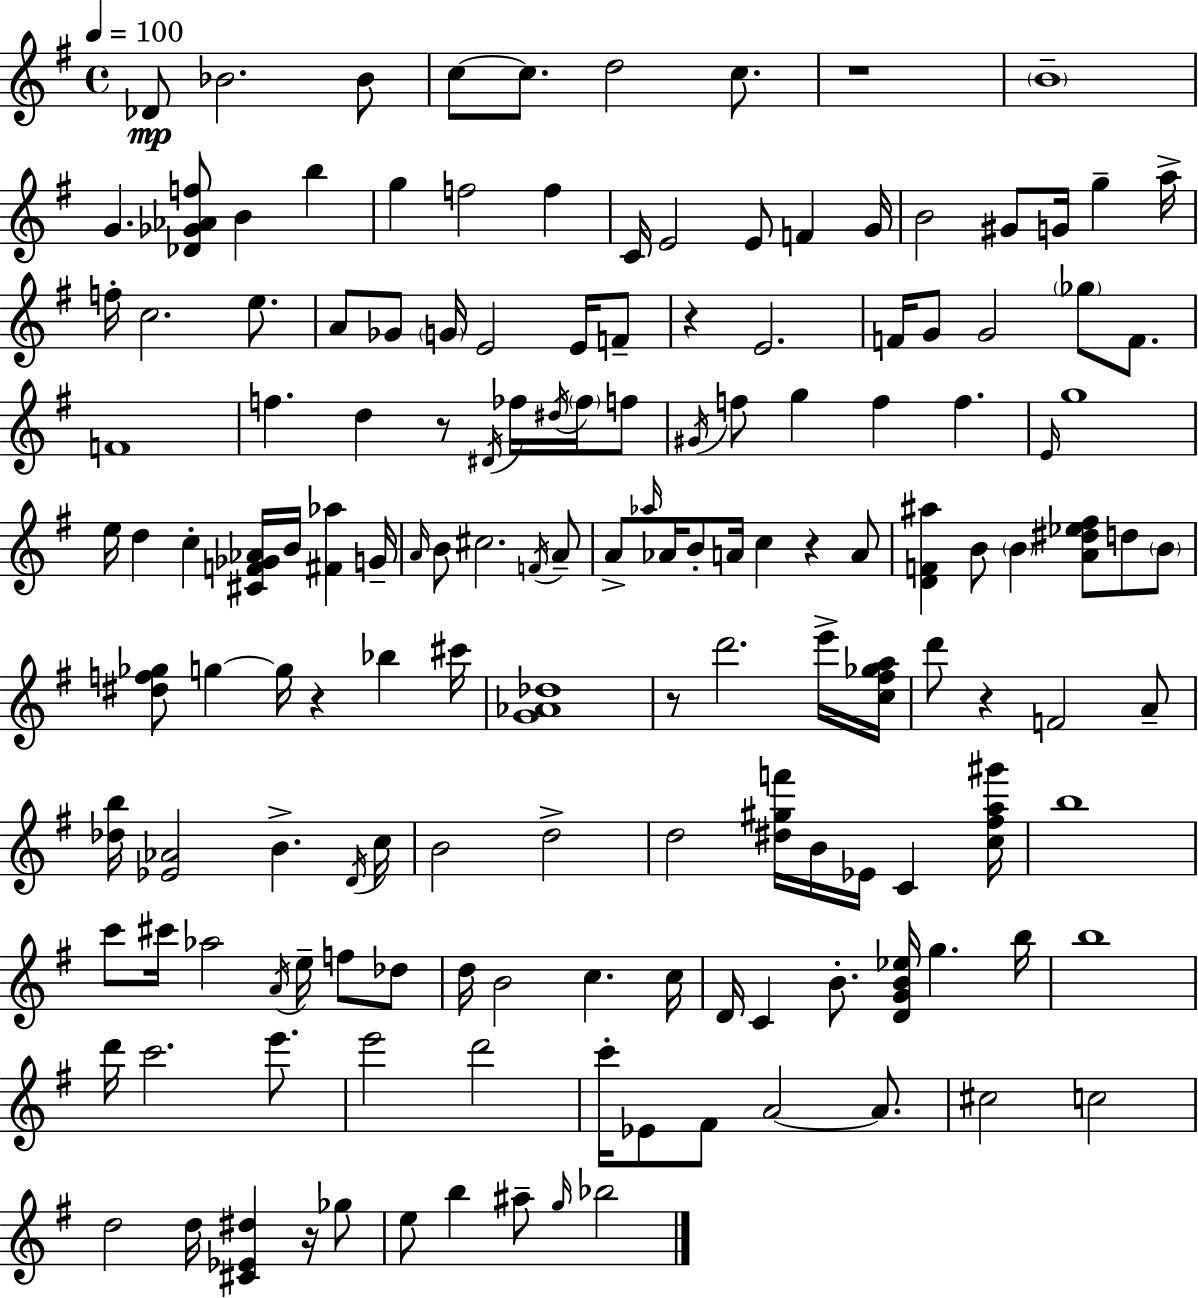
X:1
T:
M:C
L:1/8
Q:1/4=100
K:G
!mp!_D _B6 _B | c- c3/2 d4 c3/2 | z8 | !tenuto!B8 |
G3 [_D_G_A=f] B2 b2 | g2 =f4 =f2 | C/2 E4 E =F2 G/2 | B4 ^G =G/2 !tenuto!=g2 !accent!a/2 |
.=f/2 c6 e3/2 | A _G =G/2 E4 E/2 !tenuto!=F | z2 E6 | =F/2 G G4 _g =F3/2 |
=F8 | =f3 d2 z {/^D/2} _f/2 {/^d/2} _f/2 =f | {/^G/2} =f =g2 =f2 =f3 | {E/2} g8 |
e/2 d2 .c2 [^C=F_G_A]/2 B/2 [^F_a]2 !tenuto!=G/2 | {A/2} B ^c6 {/=F/2} !tenuto!A | !accent!A {_a/2} _A/2 .B =A/2 c2 z2 =A | [D=F^a]2 B B2 [=A^d_e^f] =d B |
[^d=f_g] =g2- =g/2 z2 _b2 ^c'/2 | [G_A_d]8 | z d'6 !accent!e'/2 [cf_ga]/2 | d' z2 =F4 !tenuto!A |
[_db]/2 [_E_A]4 !accent!B3 {/=D/2} c/2 | B4 !accent!d4 | d4 [^d^g=f']/2 B/2 _E/2 C2 [c^fa^g']/2 | b8 |
c' ^c'/2 _a4 {/=A/2} !tenuto!e/2 =f _d | d/2 B4 c3 c/2 | D/2 C2 .B3/2 [DGB_e]/2 g3 b/2 | b8 |
d'/2 c'6 e'3/2 | e'4 d'4 | .c'/2 _E F A4- A3/2 | ^c4 =c4 |
d4 d/2 [^C_E^d]2 z/2 _g | e b2 !tenuto!^a {g/2} _b4 |]